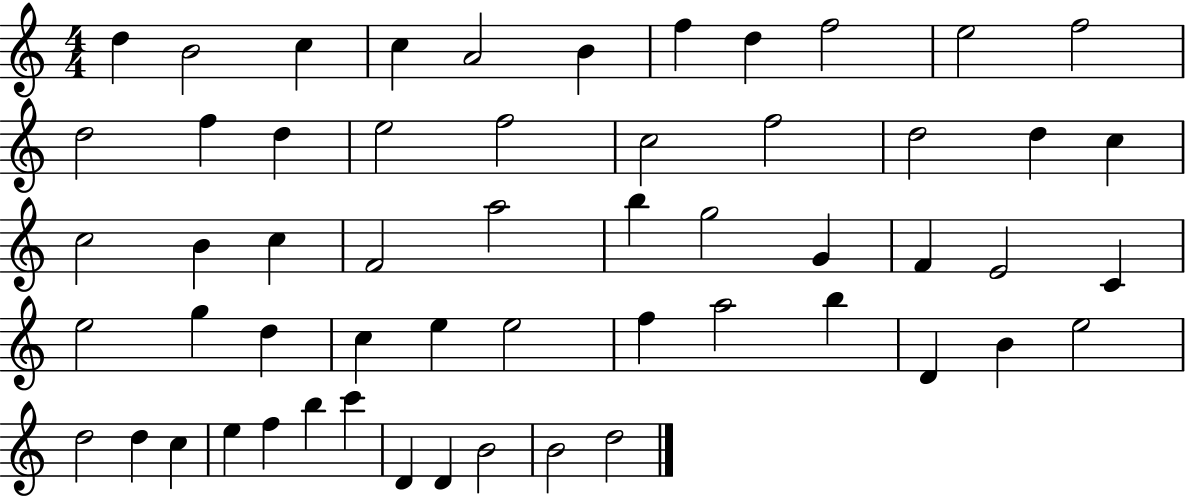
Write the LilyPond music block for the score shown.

{
  \clef treble
  \numericTimeSignature
  \time 4/4
  \key c \major
  d''4 b'2 c''4 | c''4 a'2 b'4 | f''4 d''4 f''2 | e''2 f''2 | \break d''2 f''4 d''4 | e''2 f''2 | c''2 f''2 | d''2 d''4 c''4 | \break c''2 b'4 c''4 | f'2 a''2 | b''4 g''2 g'4 | f'4 e'2 c'4 | \break e''2 g''4 d''4 | c''4 e''4 e''2 | f''4 a''2 b''4 | d'4 b'4 e''2 | \break d''2 d''4 c''4 | e''4 f''4 b''4 c'''4 | d'4 d'4 b'2 | b'2 d''2 | \break \bar "|."
}